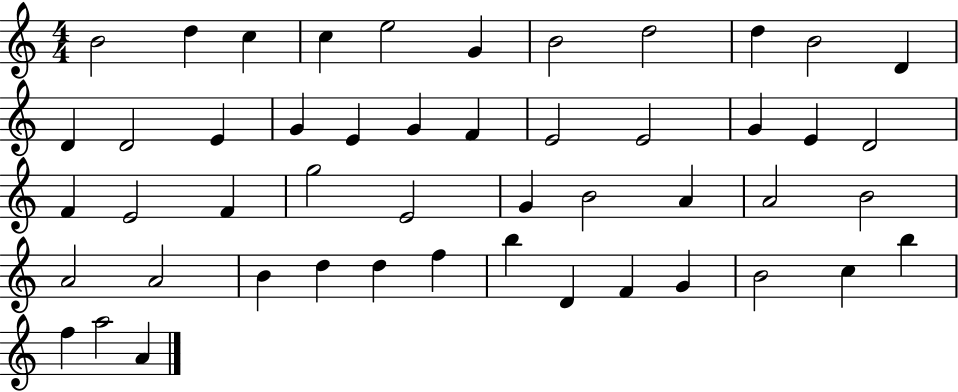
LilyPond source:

{
  \clef treble
  \numericTimeSignature
  \time 4/4
  \key c \major
  b'2 d''4 c''4 | c''4 e''2 g'4 | b'2 d''2 | d''4 b'2 d'4 | \break d'4 d'2 e'4 | g'4 e'4 g'4 f'4 | e'2 e'2 | g'4 e'4 d'2 | \break f'4 e'2 f'4 | g''2 e'2 | g'4 b'2 a'4 | a'2 b'2 | \break a'2 a'2 | b'4 d''4 d''4 f''4 | b''4 d'4 f'4 g'4 | b'2 c''4 b''4 | \break f''4 a''2 a'4 | \bar "|."
}